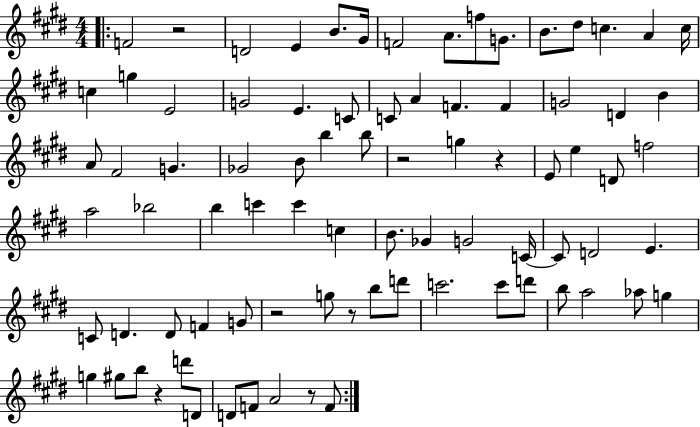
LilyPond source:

{
  \clef treble
  \numericTimeSignature
  \time 4/4
  \key e \major
  \repeat volta 2 { \bar ".|:" f'2 r2 | d'2 e'4 b'8. gis'16 | f'2 a'8. f''8 g'8. | b'8. dis''8 c''4. a'4 c''16 | \break c''4 g''4 e'2 | g'2 e'4. c'8 | c'8 a'4 f'4. f'4 | g'2 d'4 b'4 | \break a'8 fis'2 g'4. | ges'2 b'8 b''4 b''8 | r2 g''4 r4 | e'8 e''4 d'8 f''2 | \break a''2 bes''2 | b''4 c'''4 c'''4 c''4 | b'8. ges'4 g'2 c'16~ | c'8 d'2 e'4. | \break c'8 d'4. d'8 f'4 g'8 | r2 g''8 r8 b''8 d'''8 | c'''2. c'''8 d'''8 | b''8 a''2 aes''8 g''4 | \break g''4 gis''8 b''8 r4 d'''8 d'8 | d'8 f'8 a'2 r8 f'8 | }
}